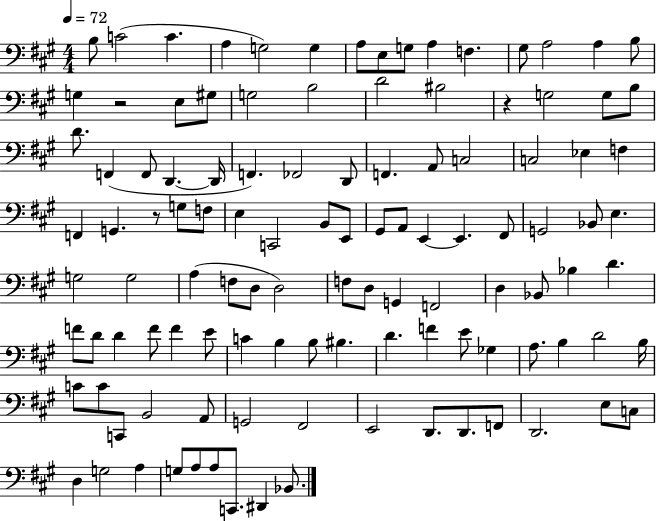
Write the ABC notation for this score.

X:1
T:
M:4/4
L:1/8
Q:1/4=72
K:A clef=bass
B, (=C4 =C3 | A,2 =G,4) =G,2 | A, E, =G, A,2 =F,3 | G, A,4 A,2 B, |
=G,2 z4 E, ^G, | =G,4 B,4 | D4 ^B,4 | z2 =G,4 =G, B, |
D3/2 (=F,,2 =F,, D,,3- D,,/2 | =F,,3) _F,,4 D,, | =F,,3 A,, =C,4 | =C,4 _E,2 =F,2 |
=F,,2 =G,,3 z =G, =F, | E,2 =C,,4 B,, E,, | G,, A,, E,,2- E,,3 F,, | =G,,4 _B,, E,3 |
=G,4 =G,4 | (A,2 =F, D, D,4) | =F, D, =G,,2 =F,,4 | D,2 _B,, _B,2 D3 |
=F D D2 =F =F2 E | =C2 B,2 B, ^B,3 | D3 =F2 E _G,2 | A,3/2 B,2 D4 B,/2 |
=C =C =C,, B,,4 A,, | =G,,4 F,,4 | E,,4 D,,3/2 D,,3/2 =F,, | D,,6 E, =C, |
D,2 =G,4 A,2 | =G, A, A, =C,,3/2 ^D,,2 _B,,3/2 |]